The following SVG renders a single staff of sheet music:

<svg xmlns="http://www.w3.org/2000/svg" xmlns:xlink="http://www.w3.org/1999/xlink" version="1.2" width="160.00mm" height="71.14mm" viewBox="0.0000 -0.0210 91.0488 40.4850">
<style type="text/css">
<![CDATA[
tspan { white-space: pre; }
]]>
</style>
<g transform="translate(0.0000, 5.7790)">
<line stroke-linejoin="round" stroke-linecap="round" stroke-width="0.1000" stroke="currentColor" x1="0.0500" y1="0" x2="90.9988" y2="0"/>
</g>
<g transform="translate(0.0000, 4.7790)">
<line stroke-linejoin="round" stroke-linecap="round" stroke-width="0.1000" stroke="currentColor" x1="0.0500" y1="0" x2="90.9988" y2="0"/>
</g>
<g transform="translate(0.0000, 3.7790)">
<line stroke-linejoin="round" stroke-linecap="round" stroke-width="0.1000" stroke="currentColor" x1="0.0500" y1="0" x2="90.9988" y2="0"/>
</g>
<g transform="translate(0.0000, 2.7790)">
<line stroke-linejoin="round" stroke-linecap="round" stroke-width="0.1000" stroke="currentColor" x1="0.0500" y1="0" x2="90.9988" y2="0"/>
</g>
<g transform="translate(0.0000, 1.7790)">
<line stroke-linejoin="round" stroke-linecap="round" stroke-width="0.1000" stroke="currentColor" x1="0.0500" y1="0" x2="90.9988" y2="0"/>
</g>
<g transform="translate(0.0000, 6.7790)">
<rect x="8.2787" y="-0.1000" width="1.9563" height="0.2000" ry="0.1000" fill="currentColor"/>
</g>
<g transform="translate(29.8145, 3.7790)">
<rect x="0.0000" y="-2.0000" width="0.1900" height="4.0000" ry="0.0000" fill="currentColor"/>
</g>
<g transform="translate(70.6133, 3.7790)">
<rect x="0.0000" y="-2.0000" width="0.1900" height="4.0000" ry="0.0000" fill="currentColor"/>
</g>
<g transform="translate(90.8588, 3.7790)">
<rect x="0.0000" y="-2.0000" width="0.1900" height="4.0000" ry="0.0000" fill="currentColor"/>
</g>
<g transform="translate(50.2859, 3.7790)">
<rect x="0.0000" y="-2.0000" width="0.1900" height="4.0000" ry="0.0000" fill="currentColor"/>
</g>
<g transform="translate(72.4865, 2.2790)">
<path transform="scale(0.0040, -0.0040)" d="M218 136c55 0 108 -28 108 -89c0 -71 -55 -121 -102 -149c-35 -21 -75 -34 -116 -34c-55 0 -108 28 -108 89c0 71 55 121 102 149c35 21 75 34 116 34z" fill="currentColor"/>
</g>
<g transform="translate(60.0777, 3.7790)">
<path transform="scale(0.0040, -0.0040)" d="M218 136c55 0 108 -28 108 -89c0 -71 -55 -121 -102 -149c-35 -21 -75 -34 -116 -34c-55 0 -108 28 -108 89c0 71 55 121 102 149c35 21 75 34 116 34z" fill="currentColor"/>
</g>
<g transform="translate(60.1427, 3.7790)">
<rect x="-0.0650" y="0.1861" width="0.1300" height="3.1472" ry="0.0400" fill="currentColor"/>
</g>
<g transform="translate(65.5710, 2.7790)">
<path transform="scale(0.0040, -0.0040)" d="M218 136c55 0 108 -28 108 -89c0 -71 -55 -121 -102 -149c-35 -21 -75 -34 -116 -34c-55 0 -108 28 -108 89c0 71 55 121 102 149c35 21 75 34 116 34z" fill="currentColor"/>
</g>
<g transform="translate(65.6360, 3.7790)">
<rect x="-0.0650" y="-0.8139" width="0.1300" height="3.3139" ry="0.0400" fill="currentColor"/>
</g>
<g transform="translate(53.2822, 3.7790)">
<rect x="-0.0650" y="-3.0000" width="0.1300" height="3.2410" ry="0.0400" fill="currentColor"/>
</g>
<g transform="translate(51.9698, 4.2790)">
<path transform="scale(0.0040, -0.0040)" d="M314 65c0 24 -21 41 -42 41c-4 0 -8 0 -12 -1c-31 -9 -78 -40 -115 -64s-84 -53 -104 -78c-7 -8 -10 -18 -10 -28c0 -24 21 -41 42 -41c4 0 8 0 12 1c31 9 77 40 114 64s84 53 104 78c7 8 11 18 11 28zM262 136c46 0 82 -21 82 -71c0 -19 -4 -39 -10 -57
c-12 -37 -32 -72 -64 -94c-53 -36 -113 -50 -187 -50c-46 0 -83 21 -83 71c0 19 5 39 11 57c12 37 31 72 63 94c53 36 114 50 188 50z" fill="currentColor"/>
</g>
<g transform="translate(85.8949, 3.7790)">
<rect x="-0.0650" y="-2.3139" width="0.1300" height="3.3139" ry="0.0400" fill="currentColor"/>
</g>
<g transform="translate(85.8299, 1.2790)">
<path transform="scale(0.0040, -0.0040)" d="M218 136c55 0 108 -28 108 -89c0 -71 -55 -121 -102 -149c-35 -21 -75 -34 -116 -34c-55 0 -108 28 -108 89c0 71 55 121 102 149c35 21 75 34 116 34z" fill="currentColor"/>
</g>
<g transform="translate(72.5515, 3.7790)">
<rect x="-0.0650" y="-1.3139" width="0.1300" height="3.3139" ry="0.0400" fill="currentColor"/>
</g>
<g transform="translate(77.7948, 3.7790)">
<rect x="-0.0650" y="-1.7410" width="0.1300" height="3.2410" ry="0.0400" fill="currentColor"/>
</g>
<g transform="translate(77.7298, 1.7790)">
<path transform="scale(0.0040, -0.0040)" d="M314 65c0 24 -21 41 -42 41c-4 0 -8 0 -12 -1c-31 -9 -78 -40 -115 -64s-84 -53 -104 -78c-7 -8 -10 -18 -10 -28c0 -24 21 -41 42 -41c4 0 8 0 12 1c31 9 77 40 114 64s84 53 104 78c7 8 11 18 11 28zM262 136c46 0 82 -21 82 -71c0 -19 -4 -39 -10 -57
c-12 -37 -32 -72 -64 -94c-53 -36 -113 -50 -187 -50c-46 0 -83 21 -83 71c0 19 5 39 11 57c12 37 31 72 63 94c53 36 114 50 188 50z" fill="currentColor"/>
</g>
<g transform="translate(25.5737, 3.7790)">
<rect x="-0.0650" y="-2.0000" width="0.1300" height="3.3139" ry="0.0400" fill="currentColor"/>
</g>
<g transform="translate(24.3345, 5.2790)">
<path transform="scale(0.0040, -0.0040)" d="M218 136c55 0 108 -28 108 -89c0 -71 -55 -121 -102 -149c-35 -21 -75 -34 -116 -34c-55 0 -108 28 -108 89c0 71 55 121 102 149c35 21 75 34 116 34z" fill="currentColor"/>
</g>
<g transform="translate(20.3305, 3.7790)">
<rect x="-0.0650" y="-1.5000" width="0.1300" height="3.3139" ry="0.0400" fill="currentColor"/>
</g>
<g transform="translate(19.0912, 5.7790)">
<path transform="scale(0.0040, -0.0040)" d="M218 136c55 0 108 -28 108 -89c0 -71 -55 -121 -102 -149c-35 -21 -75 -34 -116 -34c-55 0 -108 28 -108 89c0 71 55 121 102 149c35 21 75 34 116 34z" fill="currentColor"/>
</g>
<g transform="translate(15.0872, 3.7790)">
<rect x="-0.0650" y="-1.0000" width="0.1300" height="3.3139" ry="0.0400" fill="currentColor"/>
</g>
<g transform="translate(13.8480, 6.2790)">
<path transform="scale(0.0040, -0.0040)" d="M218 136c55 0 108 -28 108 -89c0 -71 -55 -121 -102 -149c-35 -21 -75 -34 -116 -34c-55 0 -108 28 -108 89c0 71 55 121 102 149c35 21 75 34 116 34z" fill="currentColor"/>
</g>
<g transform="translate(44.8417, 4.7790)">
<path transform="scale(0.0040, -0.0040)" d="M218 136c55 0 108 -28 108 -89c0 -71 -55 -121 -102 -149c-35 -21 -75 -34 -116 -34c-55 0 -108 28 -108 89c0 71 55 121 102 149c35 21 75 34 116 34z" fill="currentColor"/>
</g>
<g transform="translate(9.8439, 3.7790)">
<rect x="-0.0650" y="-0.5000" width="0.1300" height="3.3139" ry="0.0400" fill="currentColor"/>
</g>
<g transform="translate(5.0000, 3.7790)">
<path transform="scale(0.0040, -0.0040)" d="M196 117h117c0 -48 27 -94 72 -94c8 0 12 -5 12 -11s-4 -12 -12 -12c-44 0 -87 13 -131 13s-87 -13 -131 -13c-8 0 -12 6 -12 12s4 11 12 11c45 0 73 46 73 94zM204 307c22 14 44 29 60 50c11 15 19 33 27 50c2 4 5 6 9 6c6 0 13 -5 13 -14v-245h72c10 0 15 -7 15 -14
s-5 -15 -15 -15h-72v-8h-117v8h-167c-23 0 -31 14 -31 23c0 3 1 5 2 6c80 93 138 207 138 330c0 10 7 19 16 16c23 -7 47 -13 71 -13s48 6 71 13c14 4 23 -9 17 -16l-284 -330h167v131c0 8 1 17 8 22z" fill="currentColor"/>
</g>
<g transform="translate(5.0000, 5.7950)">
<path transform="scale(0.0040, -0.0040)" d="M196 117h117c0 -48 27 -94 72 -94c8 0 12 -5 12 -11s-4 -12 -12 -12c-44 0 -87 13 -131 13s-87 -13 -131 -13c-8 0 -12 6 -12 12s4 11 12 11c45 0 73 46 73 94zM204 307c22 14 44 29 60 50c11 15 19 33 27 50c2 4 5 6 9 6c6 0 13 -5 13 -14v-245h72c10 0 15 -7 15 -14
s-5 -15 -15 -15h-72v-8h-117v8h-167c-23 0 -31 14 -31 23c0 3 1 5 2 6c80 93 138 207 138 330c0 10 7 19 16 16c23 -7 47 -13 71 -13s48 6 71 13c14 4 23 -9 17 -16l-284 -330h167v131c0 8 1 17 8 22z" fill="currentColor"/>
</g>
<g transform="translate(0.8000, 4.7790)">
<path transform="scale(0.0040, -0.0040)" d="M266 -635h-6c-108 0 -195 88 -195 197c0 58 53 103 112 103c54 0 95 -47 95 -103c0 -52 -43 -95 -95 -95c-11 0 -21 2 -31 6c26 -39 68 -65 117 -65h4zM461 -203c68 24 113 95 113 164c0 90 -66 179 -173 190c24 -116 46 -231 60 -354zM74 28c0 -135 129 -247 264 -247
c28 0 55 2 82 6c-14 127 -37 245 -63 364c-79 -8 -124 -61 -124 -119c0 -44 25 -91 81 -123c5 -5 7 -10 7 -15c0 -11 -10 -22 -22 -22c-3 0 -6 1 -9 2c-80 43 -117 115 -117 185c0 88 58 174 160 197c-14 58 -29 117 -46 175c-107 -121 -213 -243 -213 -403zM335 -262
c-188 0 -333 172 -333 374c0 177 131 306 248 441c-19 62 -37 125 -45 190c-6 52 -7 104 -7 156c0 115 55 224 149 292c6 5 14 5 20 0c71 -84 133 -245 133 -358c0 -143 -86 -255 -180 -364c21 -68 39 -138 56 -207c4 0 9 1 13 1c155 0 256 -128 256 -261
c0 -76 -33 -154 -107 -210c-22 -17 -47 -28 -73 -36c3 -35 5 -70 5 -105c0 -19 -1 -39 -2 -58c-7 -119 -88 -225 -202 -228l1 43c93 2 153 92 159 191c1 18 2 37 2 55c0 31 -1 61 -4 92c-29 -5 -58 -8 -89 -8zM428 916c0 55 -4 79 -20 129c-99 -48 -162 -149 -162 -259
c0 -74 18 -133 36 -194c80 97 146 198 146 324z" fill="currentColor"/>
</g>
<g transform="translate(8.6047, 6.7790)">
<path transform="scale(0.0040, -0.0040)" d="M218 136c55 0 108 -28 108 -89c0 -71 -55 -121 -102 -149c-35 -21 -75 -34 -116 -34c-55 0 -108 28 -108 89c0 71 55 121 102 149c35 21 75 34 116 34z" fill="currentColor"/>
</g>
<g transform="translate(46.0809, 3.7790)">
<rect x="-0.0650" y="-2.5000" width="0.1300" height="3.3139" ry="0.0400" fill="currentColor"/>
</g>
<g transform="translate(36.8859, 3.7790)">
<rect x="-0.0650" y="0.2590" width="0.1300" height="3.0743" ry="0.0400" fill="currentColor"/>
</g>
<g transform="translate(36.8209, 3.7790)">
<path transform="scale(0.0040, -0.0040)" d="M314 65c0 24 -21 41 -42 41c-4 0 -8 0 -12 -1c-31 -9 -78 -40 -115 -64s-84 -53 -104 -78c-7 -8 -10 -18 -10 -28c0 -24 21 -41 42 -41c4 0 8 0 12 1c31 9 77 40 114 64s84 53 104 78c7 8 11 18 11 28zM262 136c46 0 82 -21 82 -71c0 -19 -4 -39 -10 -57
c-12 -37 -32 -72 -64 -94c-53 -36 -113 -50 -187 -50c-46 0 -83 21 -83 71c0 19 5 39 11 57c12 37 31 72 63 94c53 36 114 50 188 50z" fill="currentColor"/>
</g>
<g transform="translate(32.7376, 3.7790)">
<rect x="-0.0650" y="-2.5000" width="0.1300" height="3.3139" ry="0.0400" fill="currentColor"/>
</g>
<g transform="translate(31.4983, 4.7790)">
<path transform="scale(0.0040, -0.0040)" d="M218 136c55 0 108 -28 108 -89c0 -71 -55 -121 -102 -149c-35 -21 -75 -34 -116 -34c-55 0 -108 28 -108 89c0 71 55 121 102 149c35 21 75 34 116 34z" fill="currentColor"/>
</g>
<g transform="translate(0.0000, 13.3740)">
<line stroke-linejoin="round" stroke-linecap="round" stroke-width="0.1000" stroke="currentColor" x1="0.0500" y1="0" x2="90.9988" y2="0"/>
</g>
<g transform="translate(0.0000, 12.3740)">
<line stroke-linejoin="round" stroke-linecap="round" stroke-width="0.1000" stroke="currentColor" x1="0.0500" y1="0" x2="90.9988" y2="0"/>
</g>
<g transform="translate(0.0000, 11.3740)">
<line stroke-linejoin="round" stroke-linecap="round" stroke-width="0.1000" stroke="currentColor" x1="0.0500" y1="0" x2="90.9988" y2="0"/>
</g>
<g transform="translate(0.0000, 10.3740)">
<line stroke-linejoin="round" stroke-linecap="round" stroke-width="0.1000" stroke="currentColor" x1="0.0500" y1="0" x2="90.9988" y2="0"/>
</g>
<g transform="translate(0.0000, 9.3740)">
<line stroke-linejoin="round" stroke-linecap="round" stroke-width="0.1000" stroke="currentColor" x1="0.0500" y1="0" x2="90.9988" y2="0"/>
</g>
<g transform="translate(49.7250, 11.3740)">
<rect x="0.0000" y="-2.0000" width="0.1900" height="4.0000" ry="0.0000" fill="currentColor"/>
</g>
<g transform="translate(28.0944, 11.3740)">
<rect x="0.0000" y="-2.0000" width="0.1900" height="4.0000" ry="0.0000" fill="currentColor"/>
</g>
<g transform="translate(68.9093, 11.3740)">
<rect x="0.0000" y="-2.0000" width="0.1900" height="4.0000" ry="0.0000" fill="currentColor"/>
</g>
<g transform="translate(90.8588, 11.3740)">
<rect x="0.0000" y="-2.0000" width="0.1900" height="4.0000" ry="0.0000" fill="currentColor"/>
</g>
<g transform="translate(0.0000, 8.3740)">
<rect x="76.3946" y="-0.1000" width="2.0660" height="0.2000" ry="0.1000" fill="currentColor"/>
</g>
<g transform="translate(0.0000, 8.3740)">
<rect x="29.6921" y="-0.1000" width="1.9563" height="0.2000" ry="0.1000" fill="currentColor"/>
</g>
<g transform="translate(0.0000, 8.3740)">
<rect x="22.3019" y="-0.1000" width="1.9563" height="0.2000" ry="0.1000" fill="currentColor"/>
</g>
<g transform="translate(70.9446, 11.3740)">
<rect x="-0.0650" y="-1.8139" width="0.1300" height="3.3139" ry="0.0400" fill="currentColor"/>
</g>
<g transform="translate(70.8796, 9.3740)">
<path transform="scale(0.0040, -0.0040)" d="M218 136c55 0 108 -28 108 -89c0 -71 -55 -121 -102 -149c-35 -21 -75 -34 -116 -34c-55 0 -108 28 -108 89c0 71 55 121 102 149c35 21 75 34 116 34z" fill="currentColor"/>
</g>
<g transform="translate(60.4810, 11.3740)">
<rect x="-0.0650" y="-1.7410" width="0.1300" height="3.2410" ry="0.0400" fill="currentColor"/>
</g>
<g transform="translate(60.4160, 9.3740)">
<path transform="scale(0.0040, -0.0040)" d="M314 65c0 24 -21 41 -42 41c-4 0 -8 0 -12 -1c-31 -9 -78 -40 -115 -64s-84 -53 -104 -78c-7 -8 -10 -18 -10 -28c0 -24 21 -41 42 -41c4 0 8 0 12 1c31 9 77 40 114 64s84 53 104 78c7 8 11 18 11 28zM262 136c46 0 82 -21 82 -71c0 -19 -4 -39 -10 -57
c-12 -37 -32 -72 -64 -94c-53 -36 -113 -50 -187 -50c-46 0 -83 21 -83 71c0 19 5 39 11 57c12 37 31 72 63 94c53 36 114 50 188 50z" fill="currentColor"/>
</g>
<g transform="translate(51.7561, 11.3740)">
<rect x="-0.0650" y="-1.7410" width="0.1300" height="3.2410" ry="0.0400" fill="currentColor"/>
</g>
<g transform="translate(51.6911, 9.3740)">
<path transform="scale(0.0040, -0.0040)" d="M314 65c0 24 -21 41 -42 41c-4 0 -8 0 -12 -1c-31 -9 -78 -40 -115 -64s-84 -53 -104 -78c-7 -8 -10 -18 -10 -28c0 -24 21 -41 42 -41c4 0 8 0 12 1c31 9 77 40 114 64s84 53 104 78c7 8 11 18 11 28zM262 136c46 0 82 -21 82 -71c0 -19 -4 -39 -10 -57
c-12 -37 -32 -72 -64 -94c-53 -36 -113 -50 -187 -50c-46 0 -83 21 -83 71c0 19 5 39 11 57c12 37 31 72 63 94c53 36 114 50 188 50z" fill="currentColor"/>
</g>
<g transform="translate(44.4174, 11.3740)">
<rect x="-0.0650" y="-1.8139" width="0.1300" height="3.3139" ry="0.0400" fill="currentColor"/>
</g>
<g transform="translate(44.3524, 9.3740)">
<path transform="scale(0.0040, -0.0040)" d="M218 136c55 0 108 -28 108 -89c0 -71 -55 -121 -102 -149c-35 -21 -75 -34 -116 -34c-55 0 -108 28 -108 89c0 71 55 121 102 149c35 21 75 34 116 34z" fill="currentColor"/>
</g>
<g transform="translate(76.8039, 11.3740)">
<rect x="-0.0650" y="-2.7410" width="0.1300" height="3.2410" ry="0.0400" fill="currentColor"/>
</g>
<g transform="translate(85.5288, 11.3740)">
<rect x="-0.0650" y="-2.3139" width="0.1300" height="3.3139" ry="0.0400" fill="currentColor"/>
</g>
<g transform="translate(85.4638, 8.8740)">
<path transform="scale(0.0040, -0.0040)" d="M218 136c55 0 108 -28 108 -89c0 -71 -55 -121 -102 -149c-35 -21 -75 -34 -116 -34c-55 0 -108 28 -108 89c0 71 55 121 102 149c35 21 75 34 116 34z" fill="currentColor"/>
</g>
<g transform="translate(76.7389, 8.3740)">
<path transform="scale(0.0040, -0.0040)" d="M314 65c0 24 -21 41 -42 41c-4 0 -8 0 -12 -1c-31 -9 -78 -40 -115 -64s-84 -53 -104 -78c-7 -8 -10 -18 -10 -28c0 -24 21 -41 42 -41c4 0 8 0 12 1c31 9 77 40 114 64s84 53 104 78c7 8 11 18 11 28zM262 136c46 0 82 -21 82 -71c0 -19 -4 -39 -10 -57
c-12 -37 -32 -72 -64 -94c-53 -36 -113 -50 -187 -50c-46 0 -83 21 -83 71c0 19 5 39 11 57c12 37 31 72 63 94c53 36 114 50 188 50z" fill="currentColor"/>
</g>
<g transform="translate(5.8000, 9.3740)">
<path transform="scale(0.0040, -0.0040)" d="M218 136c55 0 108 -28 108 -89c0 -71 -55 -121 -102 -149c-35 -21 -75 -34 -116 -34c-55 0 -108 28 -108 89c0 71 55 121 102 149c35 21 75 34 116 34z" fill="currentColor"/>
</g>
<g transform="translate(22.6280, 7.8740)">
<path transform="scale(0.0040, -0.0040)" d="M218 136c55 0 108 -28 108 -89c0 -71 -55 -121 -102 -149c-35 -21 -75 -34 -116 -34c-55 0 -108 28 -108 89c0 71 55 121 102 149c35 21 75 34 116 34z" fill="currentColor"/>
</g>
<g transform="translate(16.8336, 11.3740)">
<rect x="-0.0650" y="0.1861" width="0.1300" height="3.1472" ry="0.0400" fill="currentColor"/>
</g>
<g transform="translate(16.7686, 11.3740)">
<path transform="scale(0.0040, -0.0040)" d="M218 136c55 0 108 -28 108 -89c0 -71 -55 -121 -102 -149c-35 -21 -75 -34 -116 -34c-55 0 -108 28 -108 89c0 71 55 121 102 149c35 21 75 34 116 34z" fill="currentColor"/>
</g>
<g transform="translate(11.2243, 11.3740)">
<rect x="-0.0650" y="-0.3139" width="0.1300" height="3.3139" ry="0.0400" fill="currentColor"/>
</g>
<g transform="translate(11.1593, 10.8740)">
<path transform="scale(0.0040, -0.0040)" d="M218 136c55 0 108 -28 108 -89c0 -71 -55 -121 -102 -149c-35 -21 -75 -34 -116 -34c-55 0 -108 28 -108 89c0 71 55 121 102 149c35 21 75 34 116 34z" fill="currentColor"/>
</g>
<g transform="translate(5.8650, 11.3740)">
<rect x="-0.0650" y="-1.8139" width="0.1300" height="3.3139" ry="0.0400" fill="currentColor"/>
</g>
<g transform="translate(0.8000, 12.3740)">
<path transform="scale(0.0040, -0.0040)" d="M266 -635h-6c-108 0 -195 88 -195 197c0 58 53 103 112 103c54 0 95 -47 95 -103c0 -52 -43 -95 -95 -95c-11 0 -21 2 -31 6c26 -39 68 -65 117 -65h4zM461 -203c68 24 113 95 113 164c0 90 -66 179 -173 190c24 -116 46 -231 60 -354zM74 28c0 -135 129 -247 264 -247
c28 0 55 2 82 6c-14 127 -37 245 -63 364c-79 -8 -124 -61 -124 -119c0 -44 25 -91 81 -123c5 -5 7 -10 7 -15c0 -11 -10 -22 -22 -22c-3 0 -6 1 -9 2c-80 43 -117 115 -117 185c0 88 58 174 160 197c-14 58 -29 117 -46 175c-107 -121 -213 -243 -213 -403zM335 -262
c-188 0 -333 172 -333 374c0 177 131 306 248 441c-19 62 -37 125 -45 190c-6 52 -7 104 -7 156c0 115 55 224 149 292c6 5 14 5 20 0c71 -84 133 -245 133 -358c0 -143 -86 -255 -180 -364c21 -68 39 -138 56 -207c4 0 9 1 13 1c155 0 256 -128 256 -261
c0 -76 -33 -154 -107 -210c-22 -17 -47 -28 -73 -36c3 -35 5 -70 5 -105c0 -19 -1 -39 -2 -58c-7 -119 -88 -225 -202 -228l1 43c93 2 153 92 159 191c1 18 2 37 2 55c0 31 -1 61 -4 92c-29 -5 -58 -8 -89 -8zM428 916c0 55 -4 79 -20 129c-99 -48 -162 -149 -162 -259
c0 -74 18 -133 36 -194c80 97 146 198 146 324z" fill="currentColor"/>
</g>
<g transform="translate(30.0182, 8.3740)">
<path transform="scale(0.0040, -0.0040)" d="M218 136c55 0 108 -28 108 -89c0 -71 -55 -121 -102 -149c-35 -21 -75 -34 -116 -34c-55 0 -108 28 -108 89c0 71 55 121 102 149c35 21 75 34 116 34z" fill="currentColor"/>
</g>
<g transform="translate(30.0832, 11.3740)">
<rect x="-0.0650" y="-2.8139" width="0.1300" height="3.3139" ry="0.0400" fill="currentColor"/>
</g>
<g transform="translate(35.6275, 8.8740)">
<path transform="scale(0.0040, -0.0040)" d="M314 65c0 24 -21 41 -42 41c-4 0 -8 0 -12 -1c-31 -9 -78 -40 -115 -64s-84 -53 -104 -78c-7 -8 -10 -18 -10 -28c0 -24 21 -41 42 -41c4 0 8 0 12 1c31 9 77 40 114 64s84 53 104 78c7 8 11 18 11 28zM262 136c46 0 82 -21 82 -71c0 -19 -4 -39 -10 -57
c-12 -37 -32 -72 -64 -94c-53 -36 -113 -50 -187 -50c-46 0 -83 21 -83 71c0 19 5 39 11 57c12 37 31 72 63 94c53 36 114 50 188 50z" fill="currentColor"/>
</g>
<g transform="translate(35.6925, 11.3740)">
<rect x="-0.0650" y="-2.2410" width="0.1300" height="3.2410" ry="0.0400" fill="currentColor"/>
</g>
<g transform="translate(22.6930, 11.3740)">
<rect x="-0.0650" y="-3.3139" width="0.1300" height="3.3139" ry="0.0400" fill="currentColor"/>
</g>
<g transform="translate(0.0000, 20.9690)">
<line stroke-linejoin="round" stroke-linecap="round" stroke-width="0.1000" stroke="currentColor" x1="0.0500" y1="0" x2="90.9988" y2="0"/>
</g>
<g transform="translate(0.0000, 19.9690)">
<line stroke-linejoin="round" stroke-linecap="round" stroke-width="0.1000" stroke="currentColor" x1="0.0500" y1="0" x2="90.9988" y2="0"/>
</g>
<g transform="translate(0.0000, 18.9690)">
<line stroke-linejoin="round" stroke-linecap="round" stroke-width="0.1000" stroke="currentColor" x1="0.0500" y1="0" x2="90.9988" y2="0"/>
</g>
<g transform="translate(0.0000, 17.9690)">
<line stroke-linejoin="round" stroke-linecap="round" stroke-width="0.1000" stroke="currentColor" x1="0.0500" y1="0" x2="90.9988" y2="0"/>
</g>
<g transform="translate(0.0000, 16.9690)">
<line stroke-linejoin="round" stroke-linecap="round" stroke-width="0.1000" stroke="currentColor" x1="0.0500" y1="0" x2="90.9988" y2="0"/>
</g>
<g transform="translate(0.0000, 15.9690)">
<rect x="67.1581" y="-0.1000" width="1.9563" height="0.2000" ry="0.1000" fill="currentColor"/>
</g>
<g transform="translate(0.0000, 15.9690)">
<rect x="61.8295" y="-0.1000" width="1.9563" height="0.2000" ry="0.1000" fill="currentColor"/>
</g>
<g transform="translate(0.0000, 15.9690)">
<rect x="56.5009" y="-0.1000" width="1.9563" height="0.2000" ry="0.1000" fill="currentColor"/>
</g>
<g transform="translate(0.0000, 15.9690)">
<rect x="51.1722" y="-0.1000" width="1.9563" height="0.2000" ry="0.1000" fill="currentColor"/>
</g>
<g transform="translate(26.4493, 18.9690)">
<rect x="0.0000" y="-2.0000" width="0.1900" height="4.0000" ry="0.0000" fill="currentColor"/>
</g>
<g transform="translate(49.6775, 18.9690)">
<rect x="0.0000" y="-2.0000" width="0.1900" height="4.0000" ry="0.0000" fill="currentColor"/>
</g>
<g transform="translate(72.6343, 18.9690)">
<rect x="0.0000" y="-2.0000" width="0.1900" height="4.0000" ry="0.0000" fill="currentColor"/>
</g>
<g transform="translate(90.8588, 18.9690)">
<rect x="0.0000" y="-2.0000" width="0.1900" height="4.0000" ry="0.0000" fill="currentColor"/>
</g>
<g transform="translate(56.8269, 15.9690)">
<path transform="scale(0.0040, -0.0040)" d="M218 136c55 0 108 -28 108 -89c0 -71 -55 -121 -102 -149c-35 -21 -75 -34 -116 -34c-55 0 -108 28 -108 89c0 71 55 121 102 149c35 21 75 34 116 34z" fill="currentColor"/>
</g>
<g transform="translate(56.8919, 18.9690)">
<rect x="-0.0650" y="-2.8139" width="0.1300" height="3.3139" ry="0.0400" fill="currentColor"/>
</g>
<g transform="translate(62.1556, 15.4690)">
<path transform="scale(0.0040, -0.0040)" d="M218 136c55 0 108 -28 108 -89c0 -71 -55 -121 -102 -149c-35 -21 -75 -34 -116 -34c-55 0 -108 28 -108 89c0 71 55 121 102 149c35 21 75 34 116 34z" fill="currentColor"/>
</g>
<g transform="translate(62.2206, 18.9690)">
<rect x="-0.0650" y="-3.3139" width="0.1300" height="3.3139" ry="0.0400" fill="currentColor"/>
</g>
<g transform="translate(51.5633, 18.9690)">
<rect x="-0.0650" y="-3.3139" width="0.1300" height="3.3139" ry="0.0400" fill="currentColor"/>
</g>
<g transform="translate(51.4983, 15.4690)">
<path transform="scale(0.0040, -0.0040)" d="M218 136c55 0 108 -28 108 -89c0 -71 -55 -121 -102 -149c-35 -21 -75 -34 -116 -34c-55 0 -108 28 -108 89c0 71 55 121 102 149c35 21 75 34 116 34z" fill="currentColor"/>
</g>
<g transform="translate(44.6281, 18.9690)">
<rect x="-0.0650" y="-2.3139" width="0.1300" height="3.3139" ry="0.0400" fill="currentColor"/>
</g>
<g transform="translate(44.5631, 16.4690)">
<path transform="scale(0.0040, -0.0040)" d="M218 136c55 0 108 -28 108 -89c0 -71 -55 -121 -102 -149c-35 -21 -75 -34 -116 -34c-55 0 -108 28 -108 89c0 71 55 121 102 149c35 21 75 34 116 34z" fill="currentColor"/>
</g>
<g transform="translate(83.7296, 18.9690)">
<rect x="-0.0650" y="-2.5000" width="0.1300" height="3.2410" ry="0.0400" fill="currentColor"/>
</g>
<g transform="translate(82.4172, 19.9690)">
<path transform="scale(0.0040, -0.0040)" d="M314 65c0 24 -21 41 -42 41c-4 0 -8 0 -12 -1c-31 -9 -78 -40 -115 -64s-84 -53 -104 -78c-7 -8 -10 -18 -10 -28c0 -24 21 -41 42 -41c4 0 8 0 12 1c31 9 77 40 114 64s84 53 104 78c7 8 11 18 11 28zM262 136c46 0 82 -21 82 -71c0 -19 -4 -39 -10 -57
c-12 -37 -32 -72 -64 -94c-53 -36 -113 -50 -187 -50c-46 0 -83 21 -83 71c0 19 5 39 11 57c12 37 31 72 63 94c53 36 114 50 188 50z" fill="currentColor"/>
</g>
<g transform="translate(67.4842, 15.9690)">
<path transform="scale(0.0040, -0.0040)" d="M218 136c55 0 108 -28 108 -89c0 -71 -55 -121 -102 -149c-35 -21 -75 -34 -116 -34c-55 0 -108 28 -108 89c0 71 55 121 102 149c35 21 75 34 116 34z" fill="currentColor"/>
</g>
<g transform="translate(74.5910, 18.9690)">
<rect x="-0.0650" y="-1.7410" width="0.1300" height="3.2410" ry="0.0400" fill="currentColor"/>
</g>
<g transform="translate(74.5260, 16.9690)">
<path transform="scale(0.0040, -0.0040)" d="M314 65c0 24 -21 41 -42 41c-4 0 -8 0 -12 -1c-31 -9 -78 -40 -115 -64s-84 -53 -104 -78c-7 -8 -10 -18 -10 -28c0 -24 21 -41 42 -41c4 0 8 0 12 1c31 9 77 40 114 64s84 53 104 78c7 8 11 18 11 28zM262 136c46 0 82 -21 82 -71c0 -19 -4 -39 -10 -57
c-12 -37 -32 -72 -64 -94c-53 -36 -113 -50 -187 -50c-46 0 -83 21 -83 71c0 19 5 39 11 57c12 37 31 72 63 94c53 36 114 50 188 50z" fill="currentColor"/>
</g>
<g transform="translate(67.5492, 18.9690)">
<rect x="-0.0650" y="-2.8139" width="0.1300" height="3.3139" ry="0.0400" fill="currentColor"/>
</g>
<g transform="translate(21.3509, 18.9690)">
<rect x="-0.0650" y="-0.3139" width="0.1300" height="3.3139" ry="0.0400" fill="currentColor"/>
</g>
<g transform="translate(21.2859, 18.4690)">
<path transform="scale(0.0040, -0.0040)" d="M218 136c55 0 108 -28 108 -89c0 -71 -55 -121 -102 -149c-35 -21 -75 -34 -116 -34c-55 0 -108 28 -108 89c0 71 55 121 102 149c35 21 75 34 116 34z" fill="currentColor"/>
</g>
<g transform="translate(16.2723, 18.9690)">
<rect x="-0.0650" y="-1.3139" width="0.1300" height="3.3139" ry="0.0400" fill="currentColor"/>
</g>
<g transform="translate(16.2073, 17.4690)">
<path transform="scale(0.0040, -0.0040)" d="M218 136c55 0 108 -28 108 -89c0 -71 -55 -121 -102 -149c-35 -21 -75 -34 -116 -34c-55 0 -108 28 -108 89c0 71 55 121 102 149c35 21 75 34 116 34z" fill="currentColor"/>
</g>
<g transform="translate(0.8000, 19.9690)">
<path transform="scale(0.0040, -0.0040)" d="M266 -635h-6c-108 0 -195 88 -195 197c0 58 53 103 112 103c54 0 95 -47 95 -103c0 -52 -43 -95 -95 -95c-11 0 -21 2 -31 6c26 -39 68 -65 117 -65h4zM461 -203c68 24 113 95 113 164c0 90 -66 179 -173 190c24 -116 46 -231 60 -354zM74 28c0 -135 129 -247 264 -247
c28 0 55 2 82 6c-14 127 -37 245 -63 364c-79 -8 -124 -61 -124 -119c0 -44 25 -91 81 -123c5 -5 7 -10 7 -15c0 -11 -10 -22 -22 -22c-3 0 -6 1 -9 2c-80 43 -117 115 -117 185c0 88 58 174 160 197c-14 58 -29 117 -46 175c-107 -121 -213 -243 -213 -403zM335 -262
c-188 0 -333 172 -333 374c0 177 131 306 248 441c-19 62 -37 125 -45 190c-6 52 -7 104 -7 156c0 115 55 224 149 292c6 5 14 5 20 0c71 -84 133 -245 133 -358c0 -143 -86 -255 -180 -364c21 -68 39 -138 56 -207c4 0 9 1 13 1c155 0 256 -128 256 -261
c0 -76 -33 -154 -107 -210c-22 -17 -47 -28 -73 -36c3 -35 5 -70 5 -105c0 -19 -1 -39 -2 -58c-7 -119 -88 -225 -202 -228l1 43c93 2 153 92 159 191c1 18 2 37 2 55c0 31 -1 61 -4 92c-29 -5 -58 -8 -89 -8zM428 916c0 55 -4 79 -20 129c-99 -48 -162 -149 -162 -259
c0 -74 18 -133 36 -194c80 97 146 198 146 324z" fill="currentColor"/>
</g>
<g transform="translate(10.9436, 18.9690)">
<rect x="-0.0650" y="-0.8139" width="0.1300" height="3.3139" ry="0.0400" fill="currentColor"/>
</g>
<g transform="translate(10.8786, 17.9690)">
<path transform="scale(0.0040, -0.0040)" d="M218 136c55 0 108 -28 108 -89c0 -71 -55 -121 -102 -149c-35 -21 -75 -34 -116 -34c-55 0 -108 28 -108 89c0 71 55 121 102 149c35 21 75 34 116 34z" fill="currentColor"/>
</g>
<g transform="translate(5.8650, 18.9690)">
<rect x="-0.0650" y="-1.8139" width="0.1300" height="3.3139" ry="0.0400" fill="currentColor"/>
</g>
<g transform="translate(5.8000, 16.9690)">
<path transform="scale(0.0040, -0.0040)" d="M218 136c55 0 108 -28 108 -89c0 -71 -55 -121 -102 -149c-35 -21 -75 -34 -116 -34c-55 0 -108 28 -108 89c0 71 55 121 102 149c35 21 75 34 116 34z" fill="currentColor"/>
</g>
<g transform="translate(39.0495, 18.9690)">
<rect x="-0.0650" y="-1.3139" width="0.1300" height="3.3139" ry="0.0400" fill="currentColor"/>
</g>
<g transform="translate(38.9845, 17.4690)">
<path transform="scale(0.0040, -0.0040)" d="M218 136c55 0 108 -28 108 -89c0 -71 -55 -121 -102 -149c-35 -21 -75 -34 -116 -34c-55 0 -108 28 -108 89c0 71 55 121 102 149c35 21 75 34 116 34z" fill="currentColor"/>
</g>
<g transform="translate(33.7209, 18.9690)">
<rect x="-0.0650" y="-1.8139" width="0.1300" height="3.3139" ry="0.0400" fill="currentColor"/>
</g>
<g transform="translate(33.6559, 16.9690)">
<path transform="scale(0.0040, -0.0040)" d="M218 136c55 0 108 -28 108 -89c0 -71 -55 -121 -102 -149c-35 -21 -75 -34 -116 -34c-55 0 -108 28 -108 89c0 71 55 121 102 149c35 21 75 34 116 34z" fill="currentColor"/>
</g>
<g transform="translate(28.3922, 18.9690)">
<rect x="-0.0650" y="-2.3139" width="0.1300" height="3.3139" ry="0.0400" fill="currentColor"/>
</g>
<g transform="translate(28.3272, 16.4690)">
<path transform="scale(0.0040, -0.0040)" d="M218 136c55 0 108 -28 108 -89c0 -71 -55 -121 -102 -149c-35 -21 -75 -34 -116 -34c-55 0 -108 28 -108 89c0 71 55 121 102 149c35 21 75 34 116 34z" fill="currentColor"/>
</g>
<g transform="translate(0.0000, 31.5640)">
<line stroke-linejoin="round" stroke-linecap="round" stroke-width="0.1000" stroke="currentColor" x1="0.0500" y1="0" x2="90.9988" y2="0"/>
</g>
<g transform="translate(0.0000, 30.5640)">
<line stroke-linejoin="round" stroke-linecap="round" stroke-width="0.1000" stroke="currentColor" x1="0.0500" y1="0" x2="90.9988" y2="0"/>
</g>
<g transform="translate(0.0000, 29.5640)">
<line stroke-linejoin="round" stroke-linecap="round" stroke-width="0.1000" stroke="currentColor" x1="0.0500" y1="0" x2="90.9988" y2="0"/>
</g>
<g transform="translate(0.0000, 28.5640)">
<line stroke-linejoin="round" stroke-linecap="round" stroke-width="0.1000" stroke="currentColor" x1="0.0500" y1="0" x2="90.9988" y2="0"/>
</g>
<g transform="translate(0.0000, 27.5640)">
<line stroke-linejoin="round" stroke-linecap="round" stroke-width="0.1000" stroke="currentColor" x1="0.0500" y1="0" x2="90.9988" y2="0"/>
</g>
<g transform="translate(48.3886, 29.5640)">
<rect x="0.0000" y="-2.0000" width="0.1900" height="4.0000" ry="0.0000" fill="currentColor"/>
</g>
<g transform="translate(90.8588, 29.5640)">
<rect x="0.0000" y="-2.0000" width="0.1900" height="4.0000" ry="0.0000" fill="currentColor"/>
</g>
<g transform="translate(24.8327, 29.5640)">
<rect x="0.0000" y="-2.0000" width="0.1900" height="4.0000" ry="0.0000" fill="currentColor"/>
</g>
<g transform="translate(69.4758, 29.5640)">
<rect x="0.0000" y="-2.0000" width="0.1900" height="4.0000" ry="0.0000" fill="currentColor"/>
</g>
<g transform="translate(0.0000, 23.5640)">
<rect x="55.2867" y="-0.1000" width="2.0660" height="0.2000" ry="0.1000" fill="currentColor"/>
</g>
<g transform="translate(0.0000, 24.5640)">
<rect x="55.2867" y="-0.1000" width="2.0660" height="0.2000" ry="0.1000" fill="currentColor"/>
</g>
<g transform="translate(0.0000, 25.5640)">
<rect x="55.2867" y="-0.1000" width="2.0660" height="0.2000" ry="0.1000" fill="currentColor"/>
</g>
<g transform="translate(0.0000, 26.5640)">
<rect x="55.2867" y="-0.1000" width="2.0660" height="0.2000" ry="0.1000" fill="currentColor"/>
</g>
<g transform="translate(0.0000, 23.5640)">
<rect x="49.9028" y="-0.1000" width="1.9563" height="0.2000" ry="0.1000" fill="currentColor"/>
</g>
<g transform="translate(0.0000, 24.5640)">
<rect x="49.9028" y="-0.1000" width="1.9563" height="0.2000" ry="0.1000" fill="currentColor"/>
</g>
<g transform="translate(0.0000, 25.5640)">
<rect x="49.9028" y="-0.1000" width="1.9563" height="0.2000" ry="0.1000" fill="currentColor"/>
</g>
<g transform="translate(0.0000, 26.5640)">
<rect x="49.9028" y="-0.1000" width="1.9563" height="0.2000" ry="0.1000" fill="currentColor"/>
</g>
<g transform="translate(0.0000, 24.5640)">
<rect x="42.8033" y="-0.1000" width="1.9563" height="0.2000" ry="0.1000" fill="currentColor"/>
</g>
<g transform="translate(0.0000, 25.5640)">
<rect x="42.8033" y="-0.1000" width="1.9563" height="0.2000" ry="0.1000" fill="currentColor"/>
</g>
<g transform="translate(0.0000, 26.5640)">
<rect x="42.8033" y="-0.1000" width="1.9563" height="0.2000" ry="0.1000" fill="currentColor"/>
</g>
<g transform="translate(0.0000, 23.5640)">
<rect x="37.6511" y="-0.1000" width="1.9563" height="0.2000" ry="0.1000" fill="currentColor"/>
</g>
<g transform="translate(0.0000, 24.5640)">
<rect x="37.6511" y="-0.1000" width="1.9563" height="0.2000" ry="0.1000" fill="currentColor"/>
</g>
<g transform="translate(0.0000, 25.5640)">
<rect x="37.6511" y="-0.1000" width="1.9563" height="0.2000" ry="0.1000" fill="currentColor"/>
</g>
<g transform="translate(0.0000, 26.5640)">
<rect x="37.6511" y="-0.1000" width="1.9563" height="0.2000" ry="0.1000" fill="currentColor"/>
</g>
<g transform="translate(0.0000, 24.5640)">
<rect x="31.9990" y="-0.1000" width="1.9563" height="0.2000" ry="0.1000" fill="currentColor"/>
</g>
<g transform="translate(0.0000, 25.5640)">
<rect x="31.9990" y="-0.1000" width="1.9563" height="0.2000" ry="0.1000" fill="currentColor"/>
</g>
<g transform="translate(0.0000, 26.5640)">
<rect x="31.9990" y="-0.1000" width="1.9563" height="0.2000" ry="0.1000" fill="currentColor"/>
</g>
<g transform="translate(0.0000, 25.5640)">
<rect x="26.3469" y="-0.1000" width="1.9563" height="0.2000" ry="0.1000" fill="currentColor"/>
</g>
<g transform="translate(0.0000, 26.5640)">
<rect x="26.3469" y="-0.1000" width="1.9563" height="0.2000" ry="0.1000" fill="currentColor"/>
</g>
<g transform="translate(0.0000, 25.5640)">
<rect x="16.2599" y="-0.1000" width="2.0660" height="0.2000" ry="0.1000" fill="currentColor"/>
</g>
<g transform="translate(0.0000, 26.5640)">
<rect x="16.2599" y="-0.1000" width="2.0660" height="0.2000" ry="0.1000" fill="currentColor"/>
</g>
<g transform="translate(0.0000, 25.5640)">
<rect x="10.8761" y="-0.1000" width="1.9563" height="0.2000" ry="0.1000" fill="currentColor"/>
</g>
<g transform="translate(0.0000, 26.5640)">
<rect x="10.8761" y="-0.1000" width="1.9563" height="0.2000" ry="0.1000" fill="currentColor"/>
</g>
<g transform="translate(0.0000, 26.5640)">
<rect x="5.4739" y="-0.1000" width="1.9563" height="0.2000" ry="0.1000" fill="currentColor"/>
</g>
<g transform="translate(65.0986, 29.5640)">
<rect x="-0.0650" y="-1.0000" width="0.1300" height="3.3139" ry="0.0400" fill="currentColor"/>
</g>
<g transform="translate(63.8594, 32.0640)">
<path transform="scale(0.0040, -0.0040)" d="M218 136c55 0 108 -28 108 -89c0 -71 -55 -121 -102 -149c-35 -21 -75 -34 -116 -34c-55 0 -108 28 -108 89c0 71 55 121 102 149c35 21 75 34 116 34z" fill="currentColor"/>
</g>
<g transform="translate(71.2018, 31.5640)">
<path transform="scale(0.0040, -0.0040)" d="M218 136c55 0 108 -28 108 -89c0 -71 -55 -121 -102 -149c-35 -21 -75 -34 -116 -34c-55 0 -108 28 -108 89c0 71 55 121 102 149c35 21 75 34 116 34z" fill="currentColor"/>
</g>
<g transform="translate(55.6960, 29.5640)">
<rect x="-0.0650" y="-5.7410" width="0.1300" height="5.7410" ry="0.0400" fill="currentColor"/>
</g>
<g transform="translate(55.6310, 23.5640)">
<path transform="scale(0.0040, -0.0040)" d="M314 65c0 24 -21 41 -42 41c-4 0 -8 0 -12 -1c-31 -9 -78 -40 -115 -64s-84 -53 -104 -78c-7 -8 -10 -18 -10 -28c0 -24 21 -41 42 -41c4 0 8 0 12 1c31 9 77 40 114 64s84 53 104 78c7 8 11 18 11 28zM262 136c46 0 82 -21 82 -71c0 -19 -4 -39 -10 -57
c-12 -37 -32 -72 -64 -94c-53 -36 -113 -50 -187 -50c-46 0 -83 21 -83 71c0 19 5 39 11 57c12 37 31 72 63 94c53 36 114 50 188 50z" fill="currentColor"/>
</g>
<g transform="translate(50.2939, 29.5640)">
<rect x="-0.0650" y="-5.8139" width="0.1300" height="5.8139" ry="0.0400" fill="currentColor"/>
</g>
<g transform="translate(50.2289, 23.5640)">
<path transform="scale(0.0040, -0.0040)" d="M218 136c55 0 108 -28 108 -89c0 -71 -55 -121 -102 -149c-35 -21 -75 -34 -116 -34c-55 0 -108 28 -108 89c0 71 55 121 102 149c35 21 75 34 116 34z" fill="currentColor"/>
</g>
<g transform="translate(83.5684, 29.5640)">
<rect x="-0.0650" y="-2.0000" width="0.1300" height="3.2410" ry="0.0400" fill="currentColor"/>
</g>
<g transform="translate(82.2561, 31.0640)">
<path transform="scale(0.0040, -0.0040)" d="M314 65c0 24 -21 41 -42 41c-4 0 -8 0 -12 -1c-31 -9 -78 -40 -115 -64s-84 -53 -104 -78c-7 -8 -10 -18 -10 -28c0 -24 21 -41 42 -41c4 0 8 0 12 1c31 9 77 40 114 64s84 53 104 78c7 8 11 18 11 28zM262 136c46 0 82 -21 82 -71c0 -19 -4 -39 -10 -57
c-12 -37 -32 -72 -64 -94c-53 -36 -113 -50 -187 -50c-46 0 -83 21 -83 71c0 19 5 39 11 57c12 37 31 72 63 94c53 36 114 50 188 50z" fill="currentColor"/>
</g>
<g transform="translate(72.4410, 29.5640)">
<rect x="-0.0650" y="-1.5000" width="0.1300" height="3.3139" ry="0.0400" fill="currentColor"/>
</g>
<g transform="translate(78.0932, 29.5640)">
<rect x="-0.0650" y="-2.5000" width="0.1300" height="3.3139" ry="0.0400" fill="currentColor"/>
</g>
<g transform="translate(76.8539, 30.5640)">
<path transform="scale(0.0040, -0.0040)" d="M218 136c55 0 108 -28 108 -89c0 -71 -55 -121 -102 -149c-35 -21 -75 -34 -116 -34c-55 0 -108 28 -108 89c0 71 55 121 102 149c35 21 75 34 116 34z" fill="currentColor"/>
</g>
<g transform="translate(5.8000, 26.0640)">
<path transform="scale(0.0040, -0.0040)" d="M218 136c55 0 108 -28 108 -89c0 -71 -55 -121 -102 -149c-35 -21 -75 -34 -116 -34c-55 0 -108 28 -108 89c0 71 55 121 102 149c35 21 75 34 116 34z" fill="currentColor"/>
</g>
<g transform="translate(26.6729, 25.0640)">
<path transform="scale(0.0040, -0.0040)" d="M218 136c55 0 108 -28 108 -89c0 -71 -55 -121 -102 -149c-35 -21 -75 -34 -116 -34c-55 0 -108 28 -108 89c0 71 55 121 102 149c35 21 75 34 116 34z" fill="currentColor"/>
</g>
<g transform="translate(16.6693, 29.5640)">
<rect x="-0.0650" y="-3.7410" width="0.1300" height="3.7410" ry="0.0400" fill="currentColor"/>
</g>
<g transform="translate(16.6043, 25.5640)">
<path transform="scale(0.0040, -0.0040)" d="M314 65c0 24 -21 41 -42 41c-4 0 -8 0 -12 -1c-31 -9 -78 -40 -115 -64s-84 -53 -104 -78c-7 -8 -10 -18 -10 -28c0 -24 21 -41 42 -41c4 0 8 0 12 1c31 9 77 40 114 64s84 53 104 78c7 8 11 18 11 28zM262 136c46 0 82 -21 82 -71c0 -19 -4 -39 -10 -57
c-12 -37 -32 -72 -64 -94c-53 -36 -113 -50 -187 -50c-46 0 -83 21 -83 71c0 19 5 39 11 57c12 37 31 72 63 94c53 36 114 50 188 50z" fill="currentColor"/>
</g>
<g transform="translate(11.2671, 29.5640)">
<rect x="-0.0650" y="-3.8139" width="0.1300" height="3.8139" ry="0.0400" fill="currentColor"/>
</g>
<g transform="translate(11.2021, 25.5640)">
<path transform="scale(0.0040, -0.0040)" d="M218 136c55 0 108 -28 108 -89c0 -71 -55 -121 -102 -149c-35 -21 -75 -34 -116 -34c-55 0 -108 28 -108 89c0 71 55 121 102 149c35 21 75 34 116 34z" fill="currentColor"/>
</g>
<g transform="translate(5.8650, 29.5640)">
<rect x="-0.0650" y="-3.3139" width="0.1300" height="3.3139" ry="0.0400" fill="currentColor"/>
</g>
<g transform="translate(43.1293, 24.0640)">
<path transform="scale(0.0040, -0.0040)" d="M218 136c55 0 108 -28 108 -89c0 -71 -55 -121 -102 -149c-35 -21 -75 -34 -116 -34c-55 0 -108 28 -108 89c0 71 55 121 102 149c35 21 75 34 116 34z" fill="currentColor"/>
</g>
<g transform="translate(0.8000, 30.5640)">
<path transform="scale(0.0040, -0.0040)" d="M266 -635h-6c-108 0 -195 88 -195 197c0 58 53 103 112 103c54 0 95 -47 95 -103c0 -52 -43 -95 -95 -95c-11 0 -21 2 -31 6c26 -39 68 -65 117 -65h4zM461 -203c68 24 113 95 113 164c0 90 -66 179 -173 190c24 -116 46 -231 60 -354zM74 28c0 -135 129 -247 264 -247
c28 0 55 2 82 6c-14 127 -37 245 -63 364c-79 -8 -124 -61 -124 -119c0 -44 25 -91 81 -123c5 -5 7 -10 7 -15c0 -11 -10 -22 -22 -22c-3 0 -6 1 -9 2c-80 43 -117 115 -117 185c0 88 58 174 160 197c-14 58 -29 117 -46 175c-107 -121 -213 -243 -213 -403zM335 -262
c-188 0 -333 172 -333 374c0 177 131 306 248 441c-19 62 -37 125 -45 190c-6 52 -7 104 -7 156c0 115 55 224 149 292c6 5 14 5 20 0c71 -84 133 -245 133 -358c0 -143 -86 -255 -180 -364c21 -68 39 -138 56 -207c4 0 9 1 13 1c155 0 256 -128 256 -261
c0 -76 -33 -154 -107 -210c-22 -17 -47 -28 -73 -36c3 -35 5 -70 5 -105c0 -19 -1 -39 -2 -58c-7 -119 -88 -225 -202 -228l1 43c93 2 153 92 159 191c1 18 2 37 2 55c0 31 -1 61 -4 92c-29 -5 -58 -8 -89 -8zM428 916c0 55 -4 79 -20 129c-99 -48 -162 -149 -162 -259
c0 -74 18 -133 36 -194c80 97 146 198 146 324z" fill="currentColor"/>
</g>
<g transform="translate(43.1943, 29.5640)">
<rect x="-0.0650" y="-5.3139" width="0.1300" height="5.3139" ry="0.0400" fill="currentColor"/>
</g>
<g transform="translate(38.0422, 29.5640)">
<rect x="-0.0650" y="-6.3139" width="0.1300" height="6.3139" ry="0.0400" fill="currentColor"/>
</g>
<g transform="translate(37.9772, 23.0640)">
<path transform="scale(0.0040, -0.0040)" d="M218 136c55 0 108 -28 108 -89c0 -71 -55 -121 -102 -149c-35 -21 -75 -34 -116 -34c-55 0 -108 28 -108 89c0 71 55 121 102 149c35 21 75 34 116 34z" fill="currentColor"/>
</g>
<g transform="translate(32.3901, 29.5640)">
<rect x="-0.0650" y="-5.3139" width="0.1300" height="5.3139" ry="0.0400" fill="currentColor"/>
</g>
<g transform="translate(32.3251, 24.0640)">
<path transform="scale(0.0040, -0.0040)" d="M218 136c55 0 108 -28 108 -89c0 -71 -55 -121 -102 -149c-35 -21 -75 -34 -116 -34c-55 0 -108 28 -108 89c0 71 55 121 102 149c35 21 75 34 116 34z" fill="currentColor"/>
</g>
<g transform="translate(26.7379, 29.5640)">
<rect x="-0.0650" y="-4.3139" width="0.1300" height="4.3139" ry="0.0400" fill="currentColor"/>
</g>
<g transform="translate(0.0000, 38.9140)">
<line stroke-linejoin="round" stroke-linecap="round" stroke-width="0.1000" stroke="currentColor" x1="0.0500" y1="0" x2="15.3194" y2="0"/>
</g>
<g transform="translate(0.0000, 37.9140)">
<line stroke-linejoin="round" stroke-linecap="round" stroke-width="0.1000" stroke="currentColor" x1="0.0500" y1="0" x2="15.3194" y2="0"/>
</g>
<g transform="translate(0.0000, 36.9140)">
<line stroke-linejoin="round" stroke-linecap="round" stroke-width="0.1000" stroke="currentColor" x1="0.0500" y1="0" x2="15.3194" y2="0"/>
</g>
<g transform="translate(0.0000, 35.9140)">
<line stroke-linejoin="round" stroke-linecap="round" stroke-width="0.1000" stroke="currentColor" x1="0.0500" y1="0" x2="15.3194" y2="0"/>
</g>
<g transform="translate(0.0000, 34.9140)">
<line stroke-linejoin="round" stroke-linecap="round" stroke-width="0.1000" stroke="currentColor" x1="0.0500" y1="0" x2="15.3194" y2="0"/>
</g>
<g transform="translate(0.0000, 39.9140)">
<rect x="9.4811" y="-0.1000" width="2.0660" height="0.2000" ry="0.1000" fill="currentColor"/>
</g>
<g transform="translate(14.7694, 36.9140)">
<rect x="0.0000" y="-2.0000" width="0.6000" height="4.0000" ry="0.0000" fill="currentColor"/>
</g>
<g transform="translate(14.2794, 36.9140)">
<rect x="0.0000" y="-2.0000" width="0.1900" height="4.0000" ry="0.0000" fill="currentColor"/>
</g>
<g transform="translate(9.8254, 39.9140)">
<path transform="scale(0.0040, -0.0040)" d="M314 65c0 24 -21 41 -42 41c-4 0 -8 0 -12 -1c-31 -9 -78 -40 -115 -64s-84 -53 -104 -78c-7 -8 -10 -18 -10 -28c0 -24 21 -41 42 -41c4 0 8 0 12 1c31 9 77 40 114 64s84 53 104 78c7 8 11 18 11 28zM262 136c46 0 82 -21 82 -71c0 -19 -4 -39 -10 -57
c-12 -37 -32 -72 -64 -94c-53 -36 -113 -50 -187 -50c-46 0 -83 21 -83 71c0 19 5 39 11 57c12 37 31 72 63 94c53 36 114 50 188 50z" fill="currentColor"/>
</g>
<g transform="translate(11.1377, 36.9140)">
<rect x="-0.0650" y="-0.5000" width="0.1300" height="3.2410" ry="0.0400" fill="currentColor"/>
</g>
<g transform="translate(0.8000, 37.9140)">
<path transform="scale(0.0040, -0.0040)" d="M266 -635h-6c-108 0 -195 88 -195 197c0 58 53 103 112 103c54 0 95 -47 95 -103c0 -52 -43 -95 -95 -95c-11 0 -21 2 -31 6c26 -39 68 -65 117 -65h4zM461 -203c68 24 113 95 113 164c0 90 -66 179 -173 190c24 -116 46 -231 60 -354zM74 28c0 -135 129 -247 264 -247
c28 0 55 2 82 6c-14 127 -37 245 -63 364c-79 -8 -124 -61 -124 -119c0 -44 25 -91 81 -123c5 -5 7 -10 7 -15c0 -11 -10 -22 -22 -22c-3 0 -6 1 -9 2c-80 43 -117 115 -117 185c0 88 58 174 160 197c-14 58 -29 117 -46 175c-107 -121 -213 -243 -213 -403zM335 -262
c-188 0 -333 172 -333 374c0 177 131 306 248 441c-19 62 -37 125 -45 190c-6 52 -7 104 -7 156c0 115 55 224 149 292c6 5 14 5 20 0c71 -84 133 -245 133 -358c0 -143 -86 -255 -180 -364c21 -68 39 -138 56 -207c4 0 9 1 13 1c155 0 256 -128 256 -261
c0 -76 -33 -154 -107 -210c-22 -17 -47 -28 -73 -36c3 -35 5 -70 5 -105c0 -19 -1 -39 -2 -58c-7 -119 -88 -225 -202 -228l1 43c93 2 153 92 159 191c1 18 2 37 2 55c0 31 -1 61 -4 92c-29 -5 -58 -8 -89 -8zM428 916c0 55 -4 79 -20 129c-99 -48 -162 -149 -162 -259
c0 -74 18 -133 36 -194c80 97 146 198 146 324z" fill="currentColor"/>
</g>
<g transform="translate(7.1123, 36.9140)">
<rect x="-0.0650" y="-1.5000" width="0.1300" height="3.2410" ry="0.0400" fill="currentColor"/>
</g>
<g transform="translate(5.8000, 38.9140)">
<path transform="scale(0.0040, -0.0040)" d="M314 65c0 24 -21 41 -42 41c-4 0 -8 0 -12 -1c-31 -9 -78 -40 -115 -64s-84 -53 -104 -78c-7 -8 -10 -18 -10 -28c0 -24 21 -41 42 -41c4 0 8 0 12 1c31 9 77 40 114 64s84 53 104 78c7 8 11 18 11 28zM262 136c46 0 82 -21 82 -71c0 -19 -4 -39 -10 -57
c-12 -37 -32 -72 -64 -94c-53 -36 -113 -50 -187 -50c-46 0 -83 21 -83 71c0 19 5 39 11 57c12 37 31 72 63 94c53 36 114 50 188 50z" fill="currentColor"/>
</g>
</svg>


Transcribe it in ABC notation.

X:1
T:
M:4/4
L:1/8
K:C
C2 D2 E2 F2 | G2 B4 G2 | A4 B2 d2 | e2 f4 g2 |
f2 c2 B2 b2 | a2 g4 f2 | f4 f4 | f2 a4 g2 |
f2 d2 e2 c2 | g2 f2 e2 g2 | b2 a2 b2 a2 | f4 G4 |
b2 c'2 c'4 | d'2 f'2 a'2 f'2 | g'2 g'4 D2 | E2 G2 F4 |
E4 C4 |]